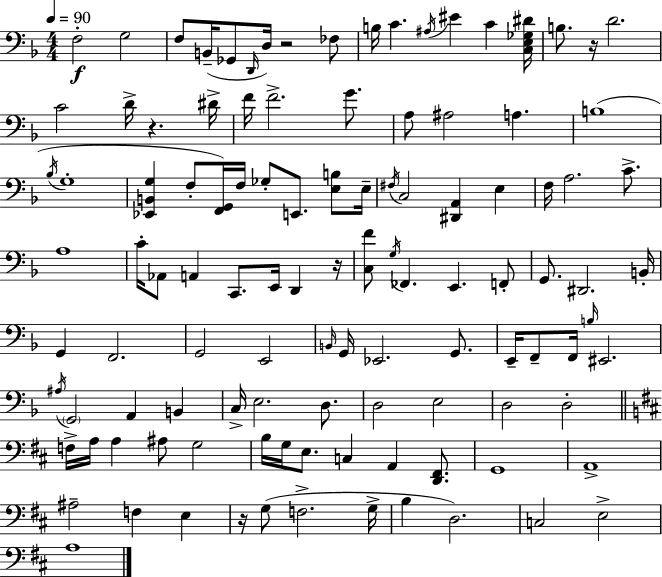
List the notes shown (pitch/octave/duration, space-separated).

F3/h G3/h F3/e B2/s Gb2/e {D2/s} D3/s R/h Fb3/e B3/s C4/q. {A#3/s} E#4/q C4/q [C3,E3,Gb3,D#4]/s B3/e. R/s D4/h. C4/h D4/s R/q. D#4/s F4/s F4/h. G4/e. A3/e A#3/h A3/q. B3/w {Bb3/s} G3/w [Eb2,B2,G3]/q F3/e [F2,G2]/s F3/s Gb3/e E2/e. [E3,B3]/e E3/s {F#3/s} C3/h [D#2,A2]/q E3/q F3/s A3/h. C4/e. A3/w C4/s Ab2/e A2/q C2/e. E2/s D2/q R/s [C3,F4]/e {G3/s} Fb2/q. E2/q. F2/e G2/e. D#2/h. B2/s G2/q F2/h. G2/h E2/h {B2/s} G2/s Eb2/h. G2/e. E2/s F2/e F2/s {B3/s} E#2/h. {A#3/s} G2/h A2/q B2/q C3/s E3/h. D3/e. D3/h E3/h D3/h D3/h F3/s A3/s A3/q A#3/e G3/h B3/s G3/s E3/e. C3/q A2/q [D2,F#2]/e. G2/w A2/w A#3/h F3/q E3/q R/s G3/e F3/h. G3/s B3/q D3/h. C3/h E3/h A3/w